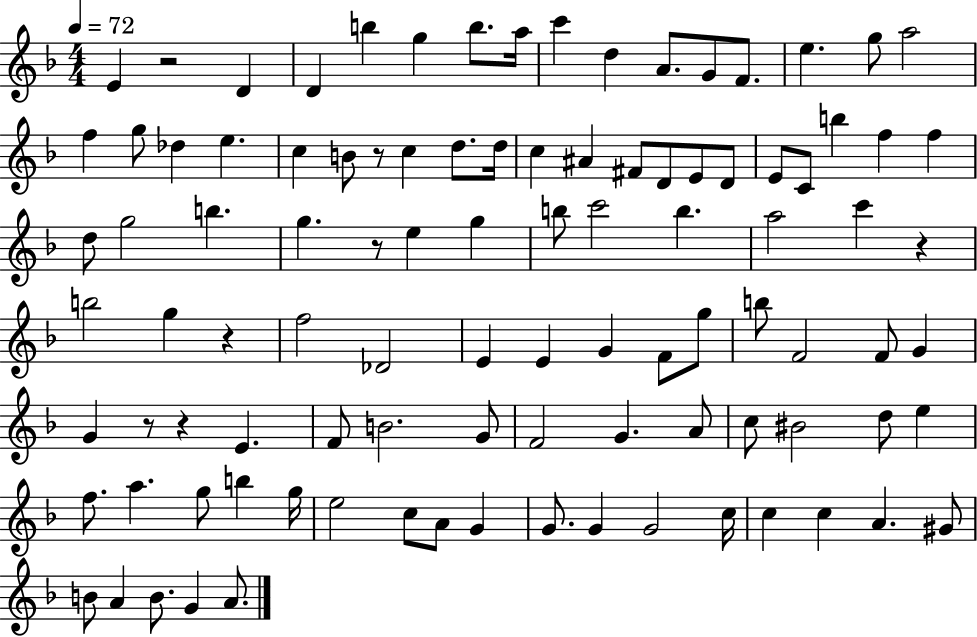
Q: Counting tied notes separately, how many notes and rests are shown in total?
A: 100